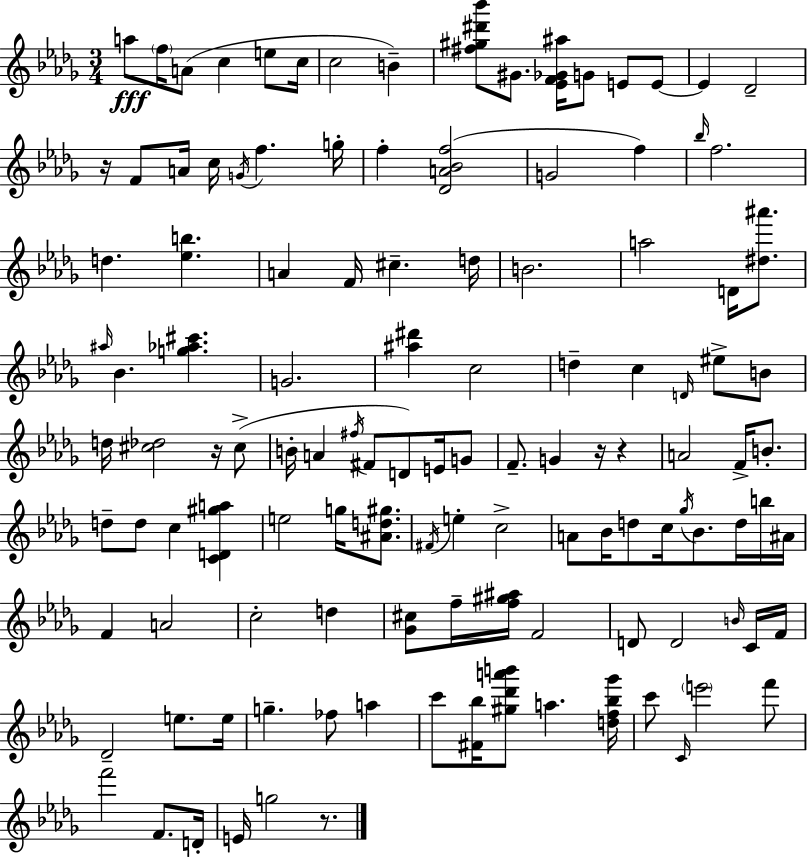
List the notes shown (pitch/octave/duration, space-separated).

A5/e F5/s A4/e C5/q E5/e C5/s C5/h B4/q [F#5,G#5,D#6,Bb6]/e G#4/e. [Eb4,F4,Gb4,A#5]/s G4/e E4/e E4/e E4/q Db4/h R/s F4/e A4/s C5/s {G4/s} F5/q. G5/s F5/q [Db4,A4,Bb4,F5]/h G4/h F5/q {Bb5/s} F5/h. D5/q. [Eb5,B5]/q. A4/q F4/s C#5/q. D5/s B4/h. A5/h D4/s [D#5,A#6]/e. {A#5/s} Bb4/q. [G5,Ab5,C#6]/q. G4/h. [A#5,D#6]/q C5/h D5/q C5/q {D4/s} E#5/e B4/e D5/s [C#5,Db5]/h R/s C#5/e B4/s A4/q {F#5/s} F#4/e D4/e E4/s G4/e F4/e. G4/q R/s R/q A4/h F4/s B4/e. D5/e D5/e C5/q [C4,D4,G#5,A5]/q E5/h G5/s [A#4,D5,G#5]/e. {F#4/s} E5/q C5/h A4/e Bb4/s D5/e C5/s {Gb5/s} Bb4/e. D5/s B5/s A#4/s F4/q A4/h C5/h D5/q [Gb4,C#5]/e F5/s [F5,G#5,A#5]/s F4/h D4/e D4/h {B4/s} C4/s F4/s Db4/h E5/e. E5/s G5/q. Fb5/e A5/q C6/e [F#4,Bb5]/s [G#5,Db6,A6,B6]/e A5/q. [D5,F5,Bb5,Gb6]/s C6/e {C4/s} E6/h F6/e F6/h F4/e. D4/s E4/s G5/h R/e.